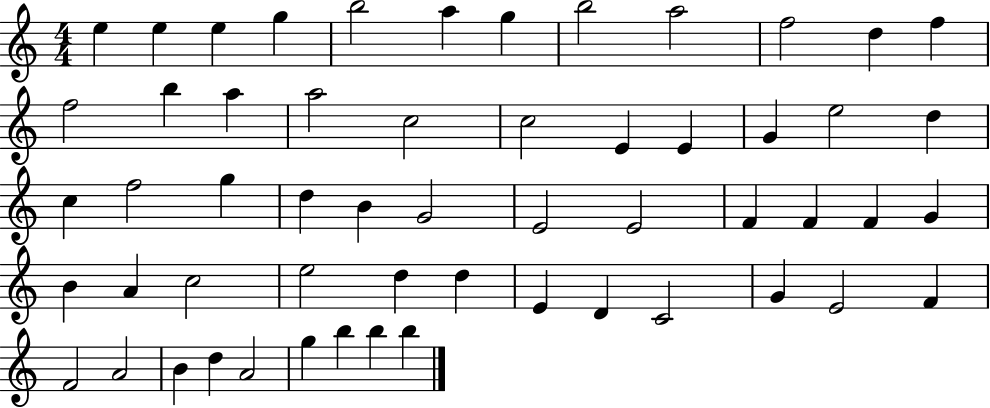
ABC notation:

X:1
T:
M:4/4
L:1/8
K:C
e2 e2 e2 g2 | b4 a2 g2 | b4 a4 | f4 d2 f2 |
f4 b2 a2 | a4 c4 | c4 E2 E2 | G2 e4 d2 |
c2 f4 g2 | d2 B2 G4 | E4 E4 | F2 F2 F2 G2 |
B2 A2 c4 | e4 d2 d2 | E2 D2 C4 | G2 E4 F2 |
F4 A4 | B2 d2 A4 | g2 b2 b2 b2 |]